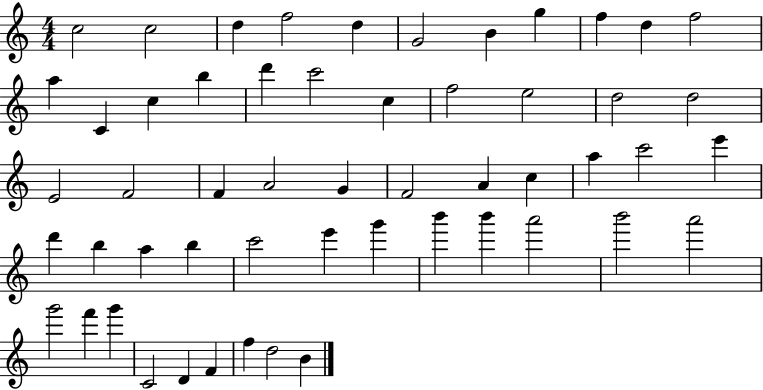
X:1
T:
M:4/4
L:1/8
K:C
c4 c4 | d2 f4 d2 | G4 B2 g2 | f2 d2 f4 |
a2 C2 c2 b2 | d'2 c'4 c2 | f4 e4 | d4 d4 |
E4 F4 | F2 A4 G2 | F4 A2 c2 | a2 c'4 e'2 |
d'2 b2 a2 b2 | c'4 e'2 g'2 | b'2 b'2 a'4 | b'4 a'4 |
g'4 f'2 g'2 | C4 D2 F2 | f2 d4 B2 |]